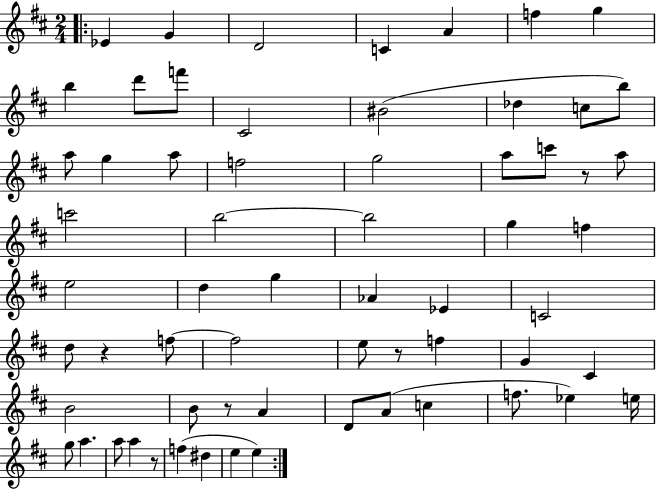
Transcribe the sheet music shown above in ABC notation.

X:1
T:
M:2/4
L:1/8
K:D
|: _E2 G2 | D4 | =C2 A2 | =f2 g2 |
b2 d' =f' | C4 | (^B4 | _d2 =c b) |
a g2 a | =f4 | g4 | a =c' z a |
=c'4 | b4- | b4 | g2 =f2 |
e4 | d2 g2 | _A2 _E2 | =C4 |
d z2 =f- | =f4 | e z =f2 | G2 C2 |
B4 | B z A2 | D (A =c2 | =f3/2 _e2) =e/2 |
g a3 | a a2 z | (=f2 ^d2 | e2 e2) :|